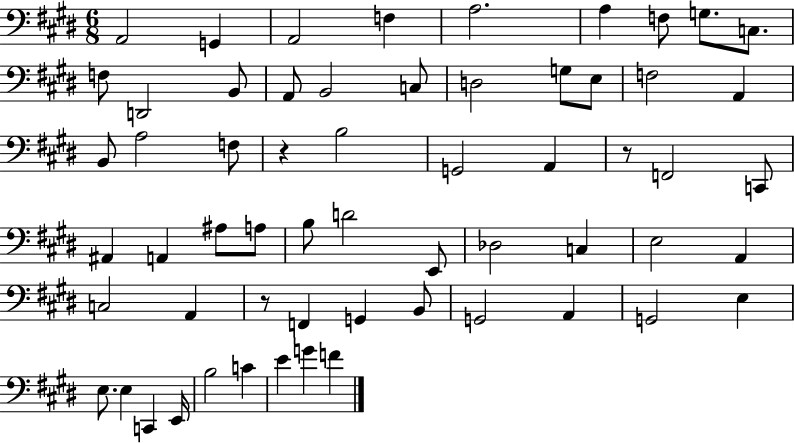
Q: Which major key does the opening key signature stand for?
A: E major